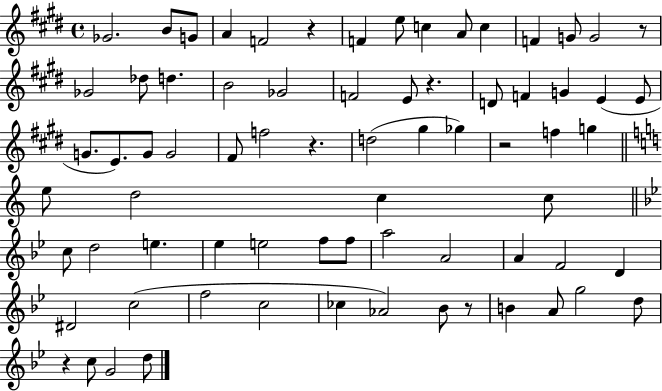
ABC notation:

X:1
T:
M:C
L:1/8
K:E
_G6 B =G | A2 =F4 z2 | =F2 e =c2 A =c2 | =F2 =G =G4 z |
_G4 _d =d3 | B4 _G4 | =F4 E z3 | =D =F2 =G2 (E2 E |
=G3/2 E3/2) =G =G4 | F =f4 z3 | (=d4 g2 _g2) | z4 =f2 =g2 ||
K:Am
e d4 c2 c ||
K:Bb
c d4 =e3 | e2 =e4 f f | a4 A4 | A2 F4 D2 |
^D4 (c4 | f4 c4 | _c2 _A4) B z | =B2 A g4 d |
z2 c G4 d |]